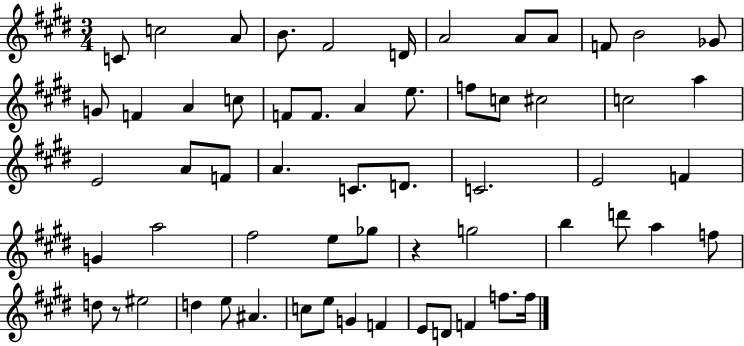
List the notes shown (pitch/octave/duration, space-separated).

C4/e C5/h A4/e B4/e. F#4/h D4/s A4/h A4/e A4/e F4/e B4/h Gb4/e G4/e F4/q A4/q C5/e F4/e F4/e. A4/q E5/e. F5/e C5/e C#5/h C5/h A5/q E4/h A4/e F4/e A4/q. C4/e. D4/e. C4/h. E4/h F4/q G4/q A5/h F#5/h E5/e Gb5/e R/q G5/h B5/q D6/e A5/q F5/e D5/e R/e E#5/h D5/q E5/e A#4/q. C5/e E5/e G4/q F4/q E4/e D4/e F4/q F5/e. F5/s